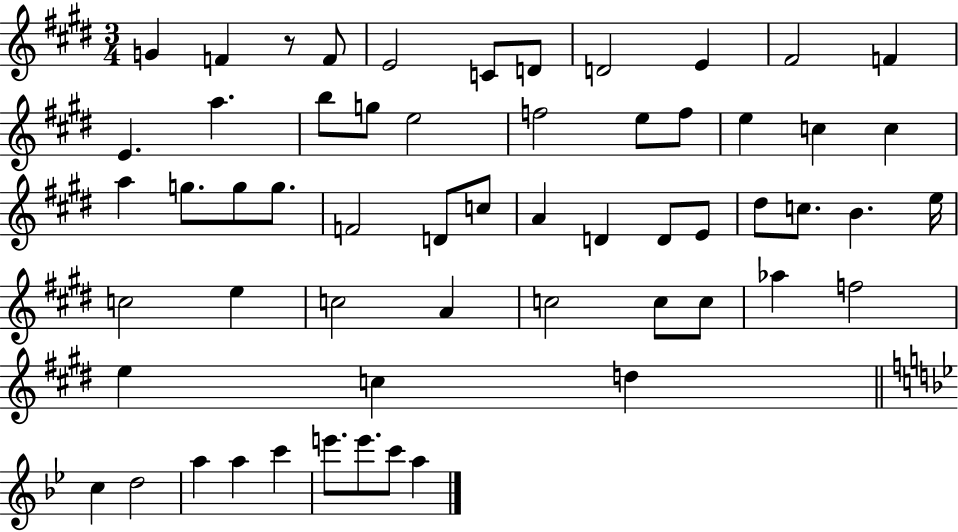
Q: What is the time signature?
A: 3/4